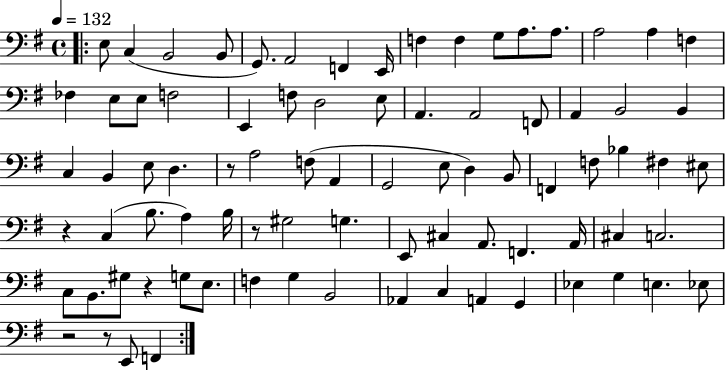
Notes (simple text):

E3/e C3/q B2/h B2/e G2/e. A2/h F2/q E2/s F3/q F3/q G3/e A3/e. A3/e. A3/h A3/q F3/q Fb3/q E3/e E3/e F3/h E2/q F3/e D3/h E3/e A2/q. A2/h F2/e A2/q B2/h B2/q C3/q B2/q E3/e D3/q. R/e A3/h F3/e A2/q G2/h E3/e D3/q B2/e F2/q F3/e Bb3/q F#3/q E#3/e R/q C3/q B3/e. A3/q B3/s R/e G#3/h G3/q. E2/e C#3/q A2/e. F2/q. A2/s C#3/q C3/h. C3/e B2/e. G#3/e R/q G3/e E3/e. F3/q G3/q B2/h Ab2/q C3/q A2/q G2/q Eb3/q G3/q E3/q. Eb3/e R/h R/e E2/e F2/q